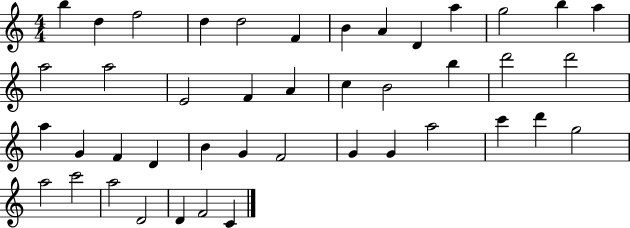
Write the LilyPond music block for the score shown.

{
  \clef treble
  \numericTimeSignature
  \time 4/4
  \key c \major
  b''4 d''4 f''2 | d''4 d''2 f'4 | b'4 a'4 d'4 a''4 | g''2 b''4 a''4 | \break a''2 a''2 | e'2 f'4 a'4 | c''4 b'2 b''4 | d'''2 d'''2 | \break a''4 g'4 f'4 d'4 | b'4 g'4 f'2 | g'4 g'4 a''2 | c'''4 d'''4 g''2 | \break a''2 c'''2 | a''2 d'2 | d'4 f'2 c'4 | \bar "|."
}